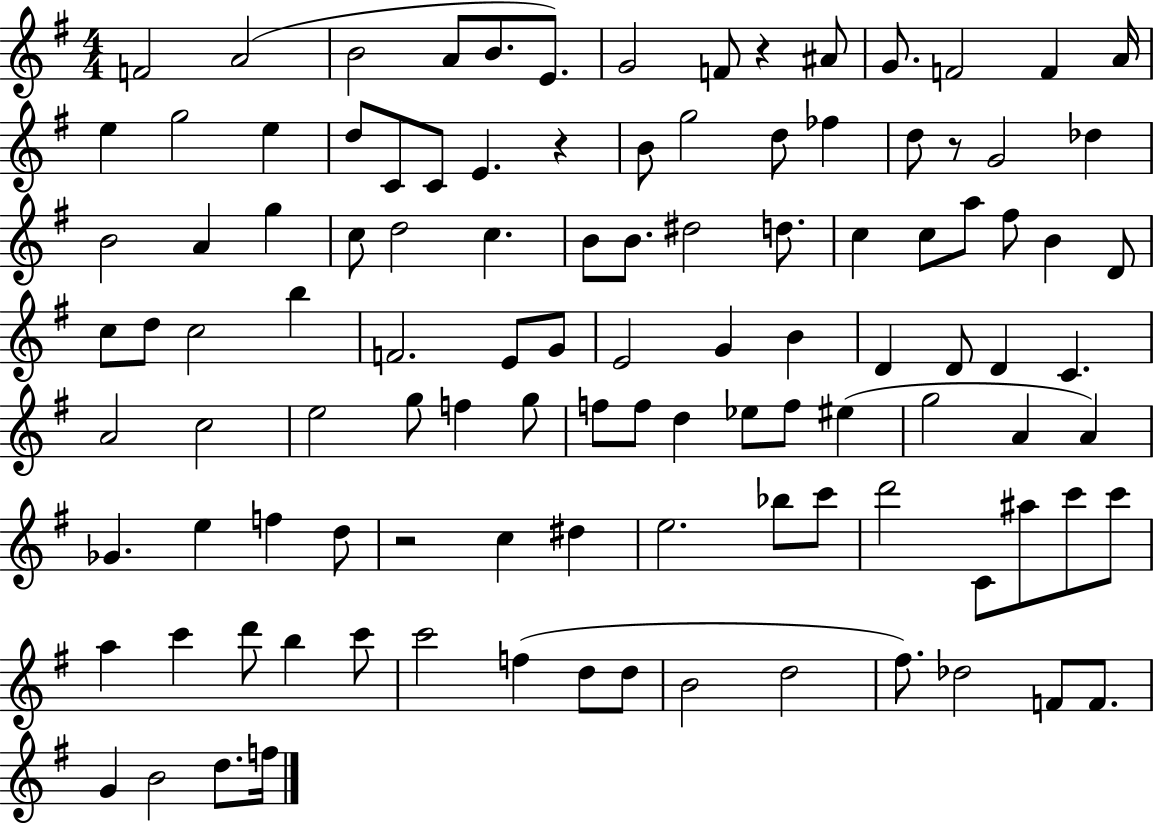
{
  \clef treble
  \numericTimeSignature
  \time 4/4
  \key g \major
  f'2 a'2( | b'2 a'8 b'8. e'8.) | g'2 f'8 r4 ais'8 | g'8. f'2 f'4 a'16 | \break e''4 g''2 e''4 | d''8 c'8 c'8 e'4. r4 | b'8 g''2 d''8 fes''4 | d''8 r8 g'2 des''4 | \break b'2 a'4 g''4 | c''8 d''2 c''4. | b'8 b'8. dis''2 d''8. | c''4 c''8 a''8 fis''8 b'4 d'8 | \break c''8 d''8 c''2 b''4 | f'2. e'8 g'8 | e'2 g'4 b'4 | d'4 d'8 d'4 c'4. | \break a'2 c''2 | e''2 g''8 f''4 g''8 | f''8 f''8 d''4 ees''8 f''8 eis''4( | g''2 a'4 a'4) | \break ges'4. e''4 f''4 d''8 | r2 c''4 dis''4 | e''2. bes''8 c'''8 | d'''2 c'8 ais''8 c'''8 c'''8 | \break a''4 c'''4 d'''8 b''4 c'''8 | c'''2 f''4( d''8 d''8 | b'2 d''2 | fis''8.) des''2 f'8 f'8. | \break g'4 b'2 d''8. f''16 | \bar "|."
}